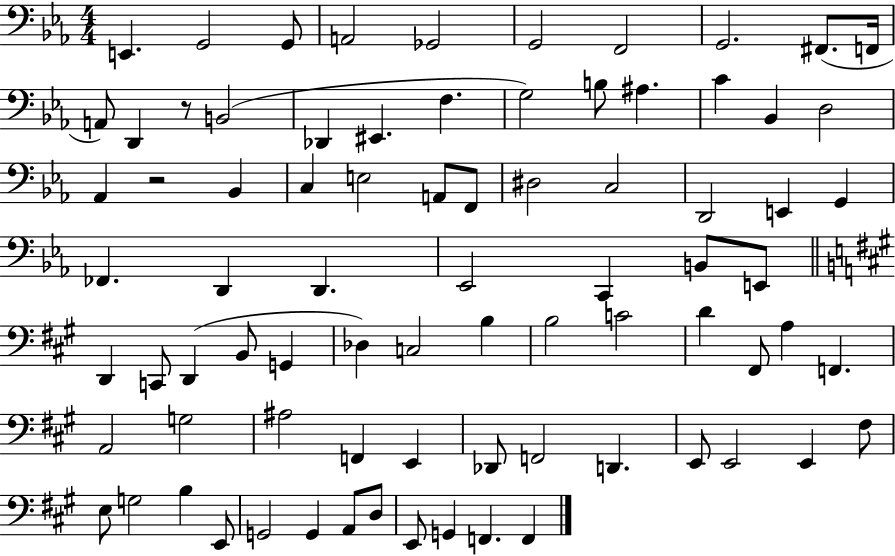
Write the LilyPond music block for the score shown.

{
  \clef bass
  \numericTimeSignature
  \time 4/4
  \key ees \major
  e,4. g,2 g,8 | a,2 ges,2 | g,2 f,2 | g,2. fis,8.( f,16 | \break a,8) d,4 r8 b,2( | des,4 eis,4. f4. | g2) b8 ais4. | c'4 bes,4 d2 | \break aes,4 r2 bes,4 | c4 e2 a,8 f,8 | dis2 c2 | d,2 e,4 g,4 | \break fes,4. d,4 d,4. | ees,2 c,4 b,8 e,8 | \bar "||" \break \key a \major d,4 c,8 d,4( b,8 g,4 | des4) c2 b4 | b2 c'2 | d'4 fis,8 a4 f,4. | \break a,2 g2 | ais2 f,4 e,4 | des,8 f,2 d,4. | e,8 e,2 e,4 fis8 | \break e8 g2 b4 e,8 | g,2 g,4 a,8 d8 | e,8 g,4 f,4. f,4 | \bar "|."
}